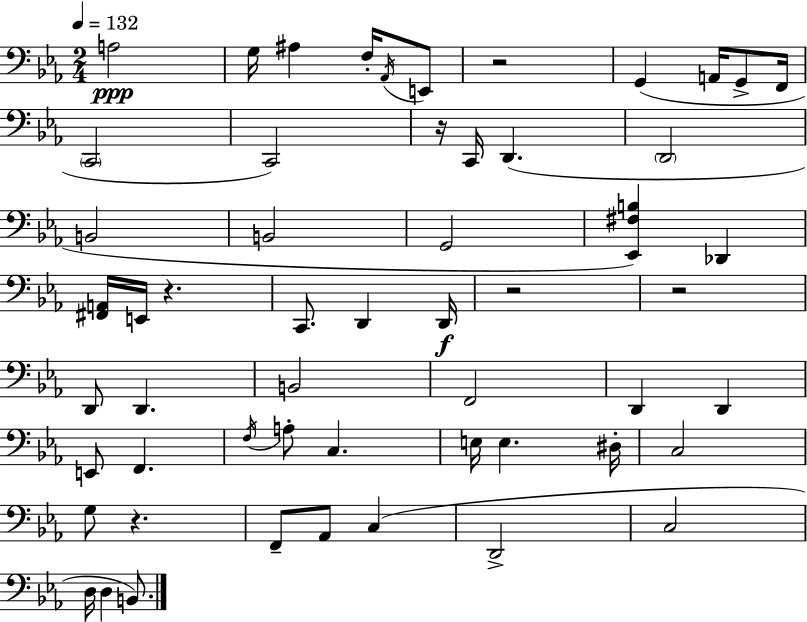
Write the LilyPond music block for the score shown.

{
  \clef bass
  \numericTimeSignature
  \time 2/4
  \key ees \major
  \tempo 4 = 132
  a2\ppp | g16 ais4 f16-. \acciaccatura { aes,16 } e,8 | r2 | g,4( a,16 g,8-> f,16 | \break \parenthesize c,2 | c,2) | r16 c,16 d,4.( | \parenthesize d,2 | \break b,2 | b,2 | g,2 | <ees, fis b>4) des,4 | \break <fis, a,>16 e,16 r4. | c,8. d,4 d,16\f | r2 | r2 | \break d,8 d,4. | b,2 | f,2 | d,4 d,4 | \break e,8 f,4. | \acciaccatura { f16 } a8-. c4. | e16 e4. dis16-. | c2 | \break g8 r4. | f,8-- aes,8 c4( | d,2-> | c2 | \break d16 d4 b,8.) | \bar "|."
}